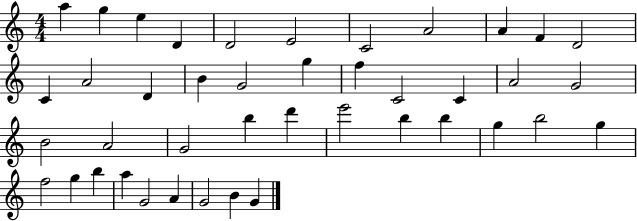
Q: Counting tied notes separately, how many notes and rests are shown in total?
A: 42